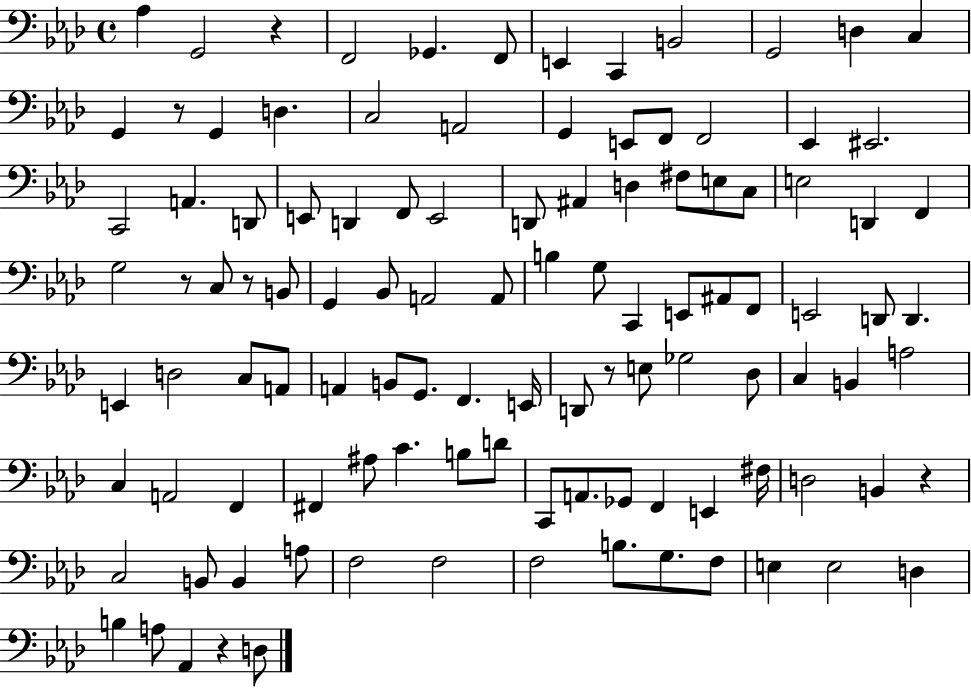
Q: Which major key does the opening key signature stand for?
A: Ab major